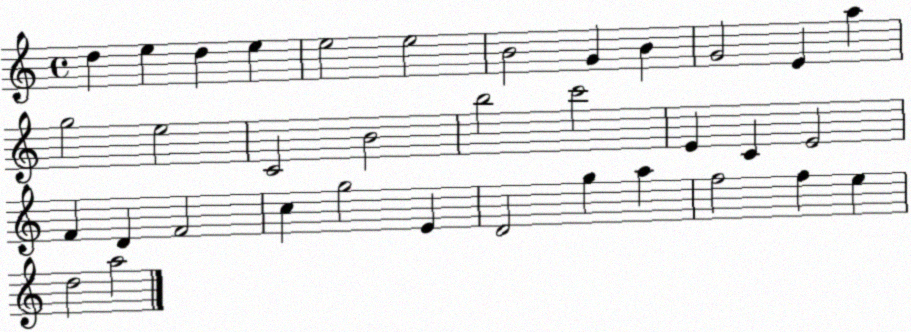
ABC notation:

X:1
T:
M:C
L:1/8
K:C
d2 e2 d2 e2 | e4 e4 | B4 G2 B2 | G4 E2 a2 |
g4 e4 | C4 B4 | b4 c'4 | E2 C2 E4 |
F2 D2 F4 | c2 g4 E2 | D4 g2 a2 | f4 f2 e2 |
d4 a4 |]